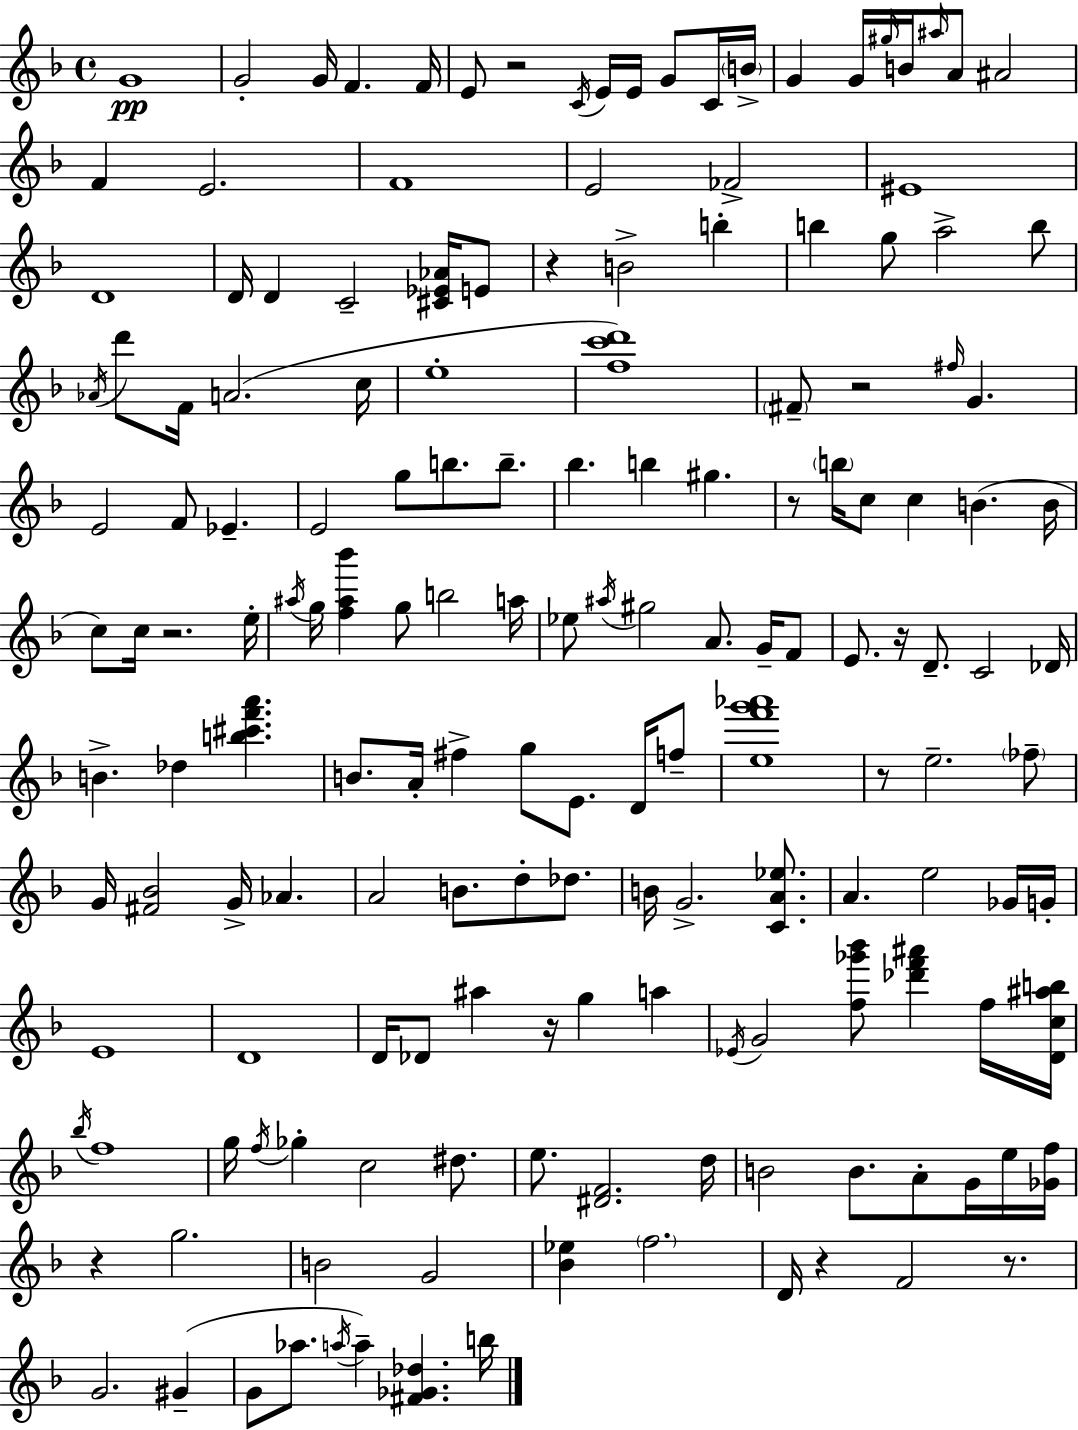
{
  \clef treble
  \time 4/4
  \defaultTimeSignature
  \key f \major
  g'1\pp | g'2-. g'16 f'4. f'16 | e'8 r2 \acciaccatura { c'16 } e'16 e'16 g'8 c'16 \parenthesize b'16-> | g'4 g'16 \grace { gis''16 } b'16 \grace { ais''16 } a'8 ais'2 | \break f'4 e'2. | f'1 | e'2 fes'2-> | eis'1 | \break d'1 | d'16 d'4 c'2-- <cis' ees' aes'>16 e'8 | r4 b'2-> b''4-. | b''4 g''8 a''2-> b''8 | \break \acciaccatura { aes'16 } d'''8 f'16 a'2.( c''16 | e''1-. | <f'' c''' d'''>1) | \parenthesize fis'8-- r2 \grace { fis''16 } g'4. | \break e'2 f'8 ees'4.-- | e'2 g''8 b''8. b''8.-- | bes''4. b''4 gis''4. | r8 \parenthesize b''16 c''8 c''4 b'4.( b'16 | \break c''8) c''16 r2. e''16-. | \acciaccatura { ais''16 } g''16 <f'' ais'' bes'''>4 g''8 b''2 a''16 | ees''8 \acciaccatura { ais''16 } gis''2 a'8. g'16-- f'8 | e'8. r16 d'8.-- c'2 des'16 | \break b'4.-> des''4 <b'' cis''' f''' a'''>4. | b'8. a'16-. fis''4-> g''8 e'8. d'16 f''8-- | <e'' f''' g''' aes'''>1 | r8 e''2.-- \parenthesize fes''8-- | \break g'16 <fis' bes'>2 g'16-> aes'4. | a'2 b'8. d''8-. des''8. | b'16 g'2.-> <c' a' ees''>8. | a'4. e''2 ges'16 g'16-. | \break e'1 | d'1 | d'16 des'8 ais''4 r16 g''4 a''4 | \acciaccatura { ees'16 } g'2 <f'' ges''' bes'''>8 <des''' f''' ais'''>4 f''16 <d' c'' ais'' b''>16 | \break \acciaccatura { bes''16 } f''1 | g''16 \acciaccatura { f''16 } ges''4-. c''2 dis''8. | e''8. <dis' f'>2. d''16 | b'2 b'8. a'8-. g'16 e''16 <ges' f''>16 | \break r4 g''2. | b'2 g'2 | <bes' ees''>4 \parenthesize f''2. | d'16 r4 f'2 r8. | \break g'2. gis'4--( | g'8 aes''8. \acciaccatura { a''16 } a''4--) <fis' ges' des''>4. b''16 | \bar "|."
}